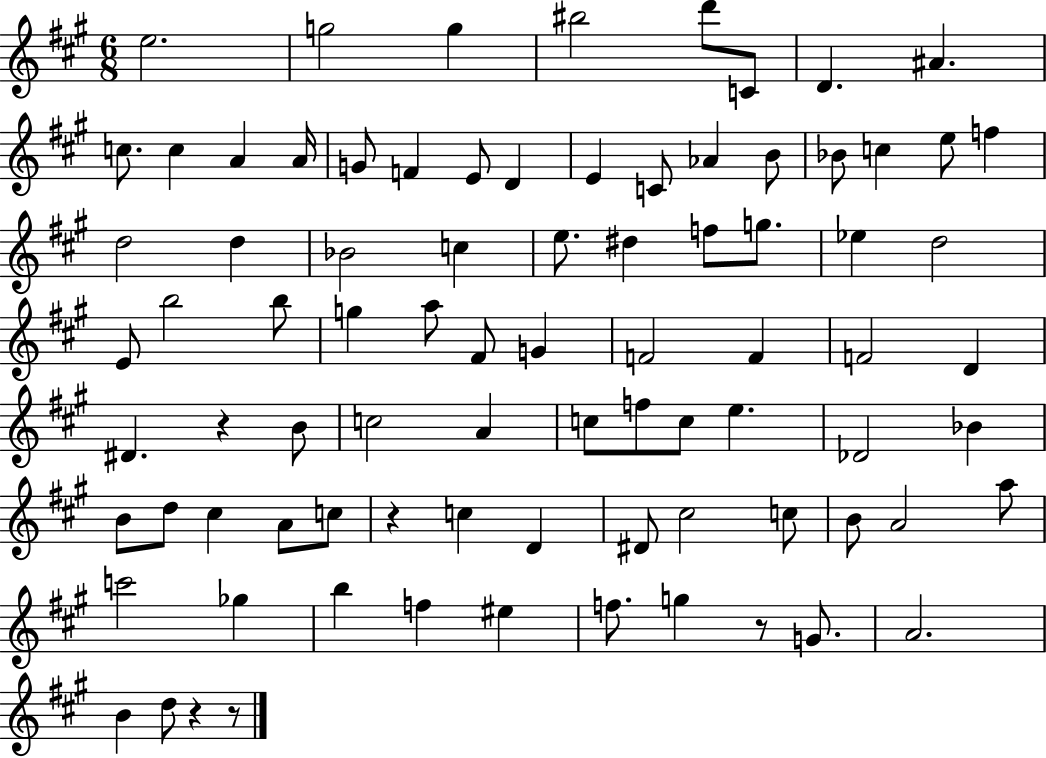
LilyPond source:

{
  \clef treble
  \numericTimeSignature
  \time 6/8
  \key a \major
  e''2. | g''2 g''4 | bis''2 d'''8 c'8 | d'4. ais'4. | \break c''8. c''4 a'4 a'16 | g'8 f'4 e'8 d'4 | e'4 c'8 aes'4 b'8 | bes'8 c''4 e''8 f''4 | \break d''2 d''4 | bes'2 c''4 | e''8. dis''4 f''8 g''8. | ees''4 d''2 | \break e'8 b''2 b''8 | g''4 a''8 fis'8 g'4 | f'2 f'4 | f'2 d'4 | \break dis'4. r4 b'8 | c''2 a'4 | c''8 f''8 c''8 e''4. | des'2 bes'4 | \break b'8 d''8 cis''4 a'8 c''8 | r4 c''4 d'4 | dis'8 cis''2 c''8 | b'8 a'2 a''8 | \break c'''2 ges''4 | b''4 f''4 eis''4 | f''8. g''4 r8 g'8. | a'2. | \break b'4 d''8 r4 r8 | \bar "|."
}